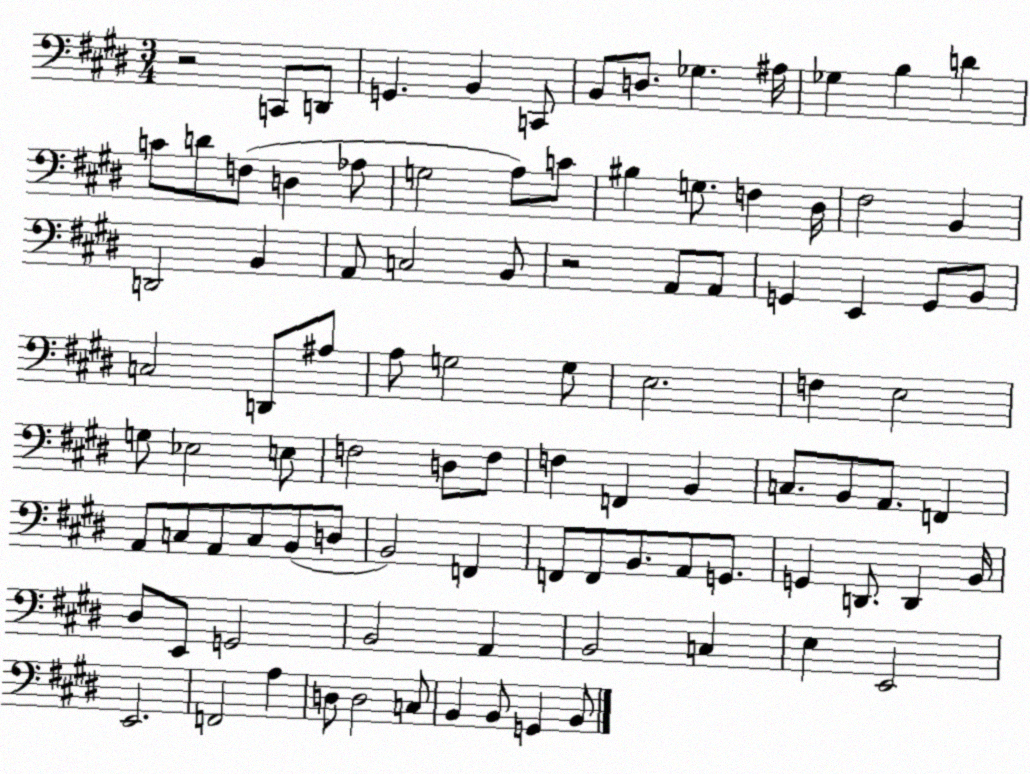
X:1
T:
M:3/4
L:1/8
K:E clef=bass
z4 =C,, =D,, | =G,,3 B,,2 =C,, | B,, =D,3/2 _G,3 ^A,/2 | _G,2 B,2 =D2 |
=C =D (=F, =D,2 _A, | =G,4 A,) =C | ^B,2 =G,3/2 =F,2 D,/2 | F,4 B,,2 |
=D,,4 B,,2 | A,, =C,4 B,, | z4 A,, A,, | =G,,2 E,,2 =G,, B,, |
=C,4 =D,, ^A, | A, =G,4 =G, | E,6 | =F,2 E,4 |
=G, _E,4 =E, | =F,4 =D, =F, | =F,2 =F,,2 B,,2 | =C,3/2 B,, A,,3/2 =F,,2 |
A,, =C, A,, =C, (B,, =D, | B,,4) =F,,2 | =F,, =F,, B,,3/2 A,, =G,,3/2 | =G,,2 =D,,3/2 =D,,2 B,,/2 |
D, E,, =G,,4 | B,,4 A,,2 | B,,4 =C,2 | E,2 E,,4 |
E,,6 | =F,,4 A,2 | =D, =D,4 =C, | B,,2 B,, =G,,2 B,, |]